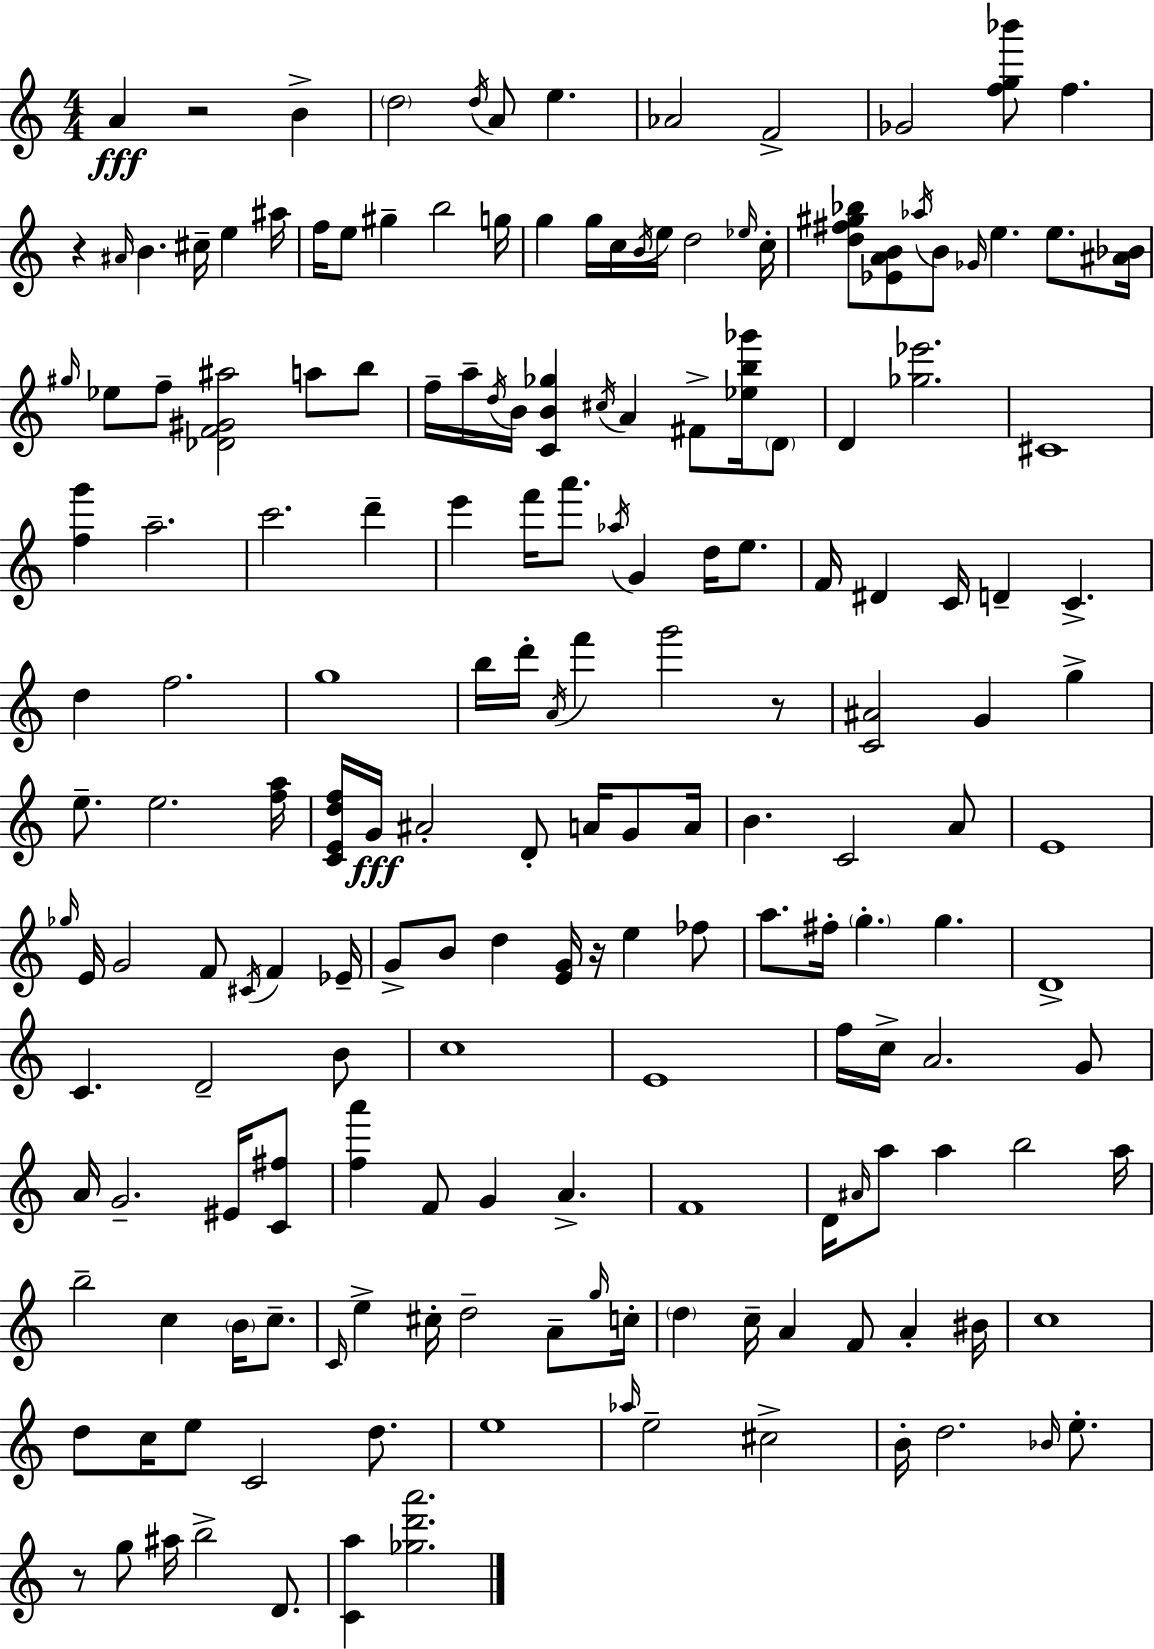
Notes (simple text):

A4/q R/h B4/q D5/h {D5/s} A4/e E5/q. Ab4/h F4/h Gb4/h [F5,G5,Bb6]/e F5/q. R/q {A#4/s} B4/q. C#5/s E5/q A#5/s F5/s E5/e G#5/q B5/h G5/s G5/q G5/s C5/s {B4/s} E5/s D5/h {Eb5/s} C5/s [D5,F#5,G#5,Bb5]/e [Eb4,A4,B4]/e {Ab5/s} B4/e {Gb4/s} E5/q. E5/e. [A#4,Bb4]/s {G#5/s} Eb5/e F5/e [Db4,F4,G#4,A#5]/h A5/e B5/e F5/s A5/s {D5/s} B4/s [C4,B4,Gb5]/q {C#5/s} A4/q F#4/e [Eb5,B5,Gb6]/s D4/e D4/q [Gb5,Eb6]/h. C#4/w [F5,G6]/q A5/h. C6/h. D6/q E6/q F6/s A6/e. {Ab5/s} G4/q D5/s E5/e. F4/s D#4/q C4/s D4/q C4/q. D5/q F5/h. G5/w B5/s D6/s {A4/s} F6/q G6/h R/e [C4,A#4]/h G4/q G5/q E5/e. E5/h. [F5,A5]/s [C4,E4,D5,F5]/s G4/s A#4/h D4/e A4/s G4/e A4/s B4/q. C4/h A4/e E4/w {Gb5/s} E4/s G4/h F4/e {C#4/s} F4/q Eb4/s G4/e B4/e D5/q [E4,G4]/s R/s E5/q Fb5/e A5/e. F#5/s G5/q. G5/q. D4/w C4/q. D4/h B4/e C5/w E4/w F5/s C5/s A4/h. G4/e A4/s G4/h. E#4/s [C4,F#5]/e [F5,A6]/q F4/e G4/q A4/q. F4/w D4/s {A#4/s} A5/e A5/q B5/h A5/s B5/h C5/q B4/s C5/e. {C4/s} E5/q C#5/s D5/h A4/e {G5/s} C5/s D5/q C5/s A4/q F4/e A4/q B#4/s C5/w D5/e C5/s E5/e C4/h D5/e. E5/w {Ab5/s} E5/h C#5/h B4/s D5/h. {Bb4/s} E5/e. R/e G5/e A#5/s B5/h D4/e. [C4,A5]/q [Gb5,D6,A6]/h.